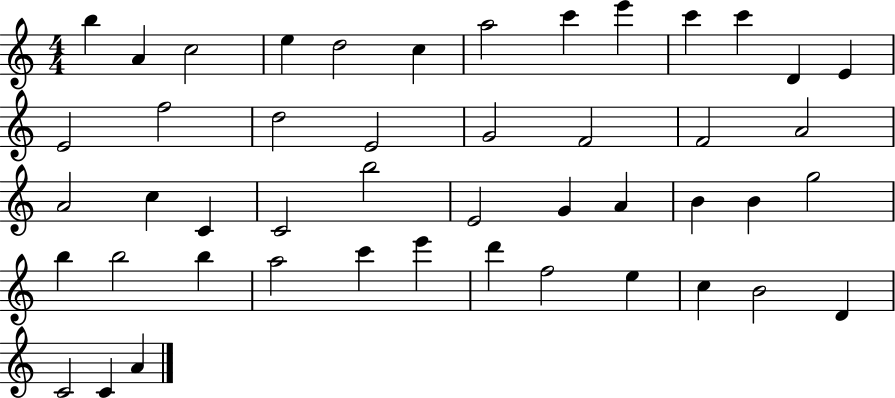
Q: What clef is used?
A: treble